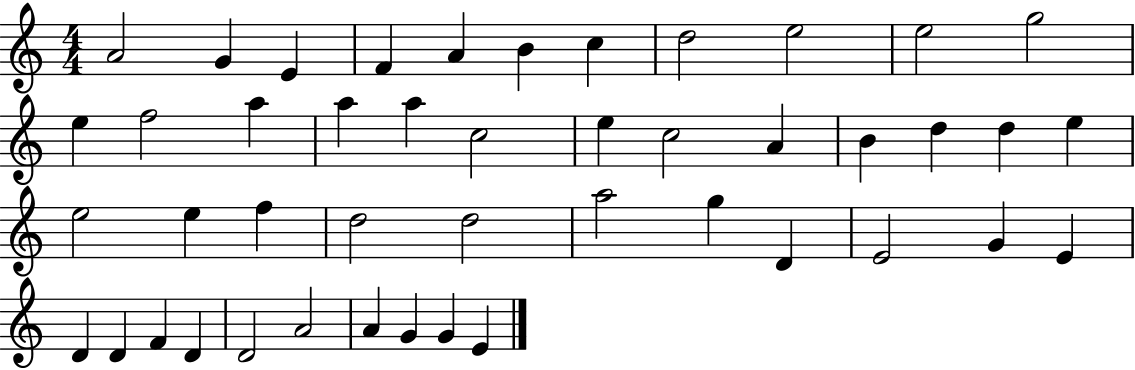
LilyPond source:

{
  \clef treble
  \numericTimeSignature
  \time 4/4
  \key c \major
  a'2 g'4 e'4 | f'4 a'4 b'4 c''4 | d''2 e''2 | e''2 g''2 | \break e''4 f''2 a''4 | a''4 a''4 c''2 | e''4 c''2 a'4 | b'4 d''4 d''4 e''4 | \break e''2 e''4 f''4 | d''2 d''2 | a''2 g''4 d'4 | e'2 g'4 e'4 | \break d'4 d'4 f'4 d'4 | d'2 a'2 | a'4 g'4 g'4 e'4 | \bar "|."
}